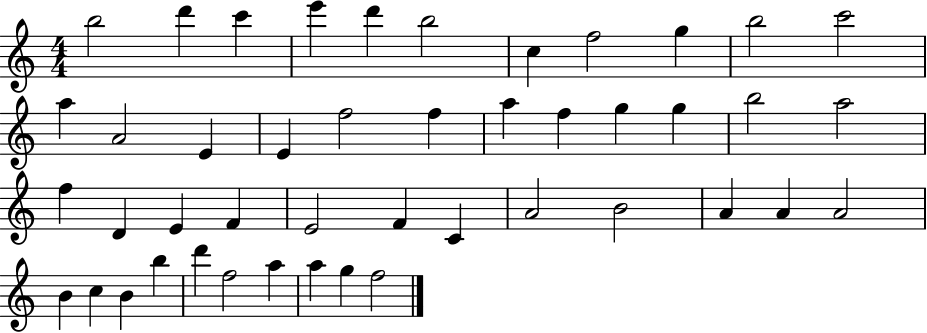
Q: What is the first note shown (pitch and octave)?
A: B5